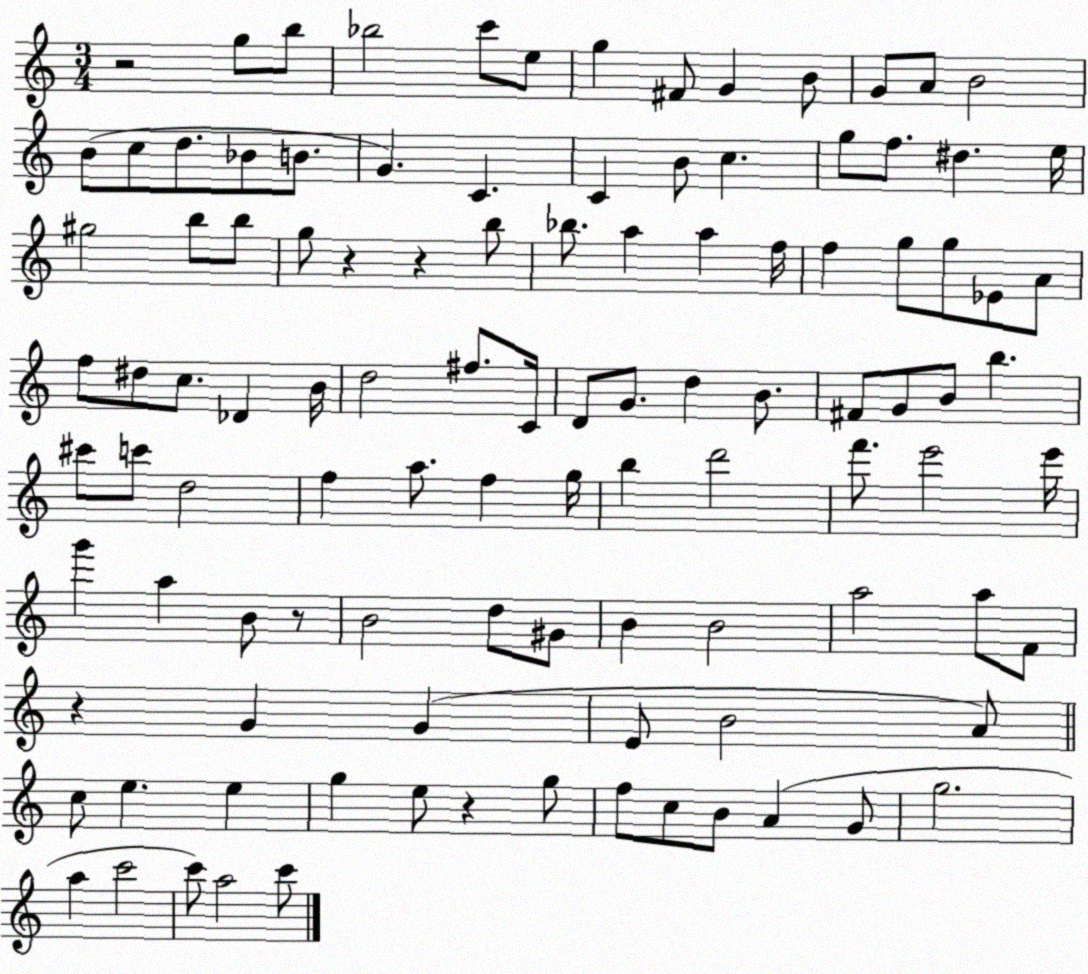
X:1
T:
M:3/4
L:1/8
K:C
z4 g b | _b4 c' e | g2 ^F G2 B | G A B4 |
(B c d3/2 _B =B3/2 | G3) C3 | C2 B c3 | g f3/2 ^d3 e/2 |
^g4 b b | g z2 z2 b | _b3/2 a2 a2 f/2 | f2 g g _E A |
f ^d c3/2 _D2 B/2 | d4 ^f3/2 C/2 | D G3/2 d2 B3/2 | ^F G B b3 |
^c' =c' d4 | f2 a3/2 f2 g/2 | b2 d'4 | f'3/2 e'4 e'/2 |
g'2 a2 B z | B4 d ^G | B2 B4 | a4 a F |
z2 G2 (G2 | E B4 A) ||
K:Am
c e3 e2 | g2 e z2 g | f c B (A2 G | g6 |
a2 c'4 | c') a4 c' |]